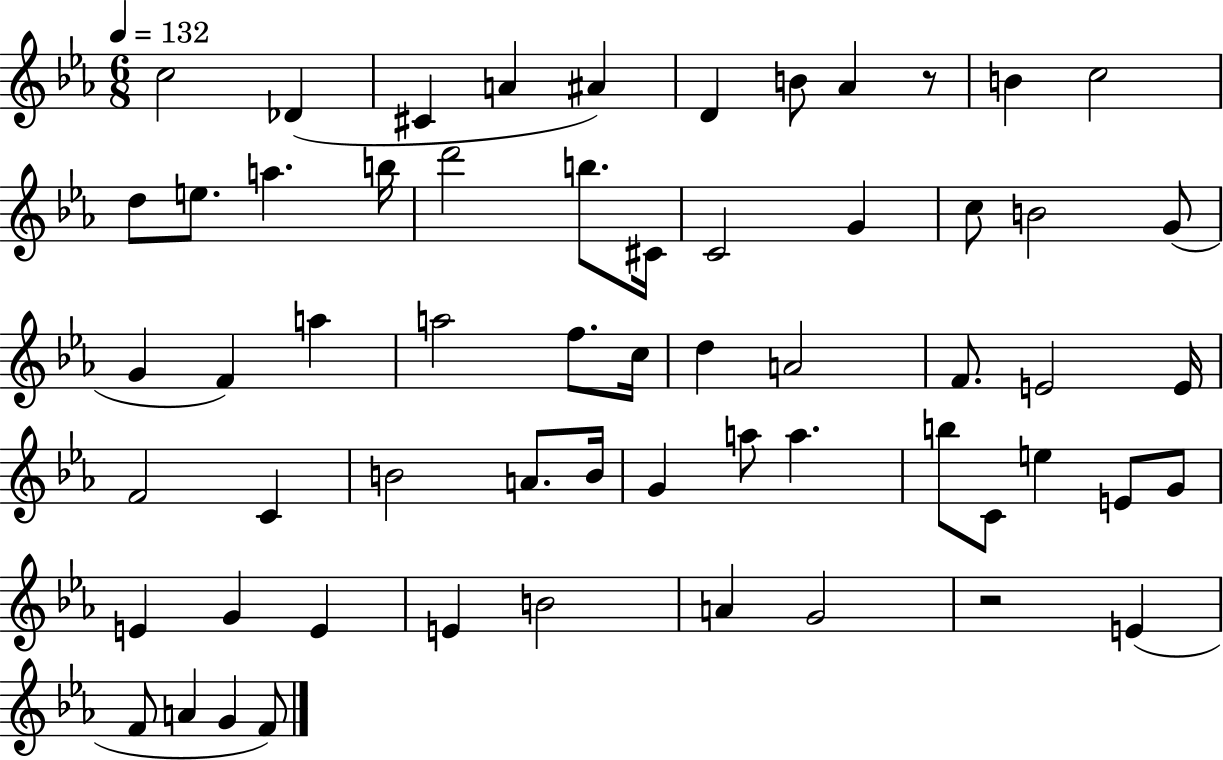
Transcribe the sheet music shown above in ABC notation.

X:1
T:
M:6/8
L:1/8
Q:1/4=132
K:Eb
c4 (_D2 | ^C2 =A2 ^A2) | D2 =B A2 z | =B2 c4 |
d =e3/2 =a3 =b/2 | d'4 =b3/2 ^C/2 | C4 G2 | c =B4 (G |
G2 F2) =a2 | =a4 f3/2 c/2 | d2 =A4 | F3/2 =E4 =E/2 |
F4 C2 | =B4 =A3/2 =B/2 | G2 =a =a3 | =b C =e2 =E G |
=E2 G2 =E2 | =E2 =B4 | =A2 G4 | z4 (=E2 |
F =A2 G2 F) |]